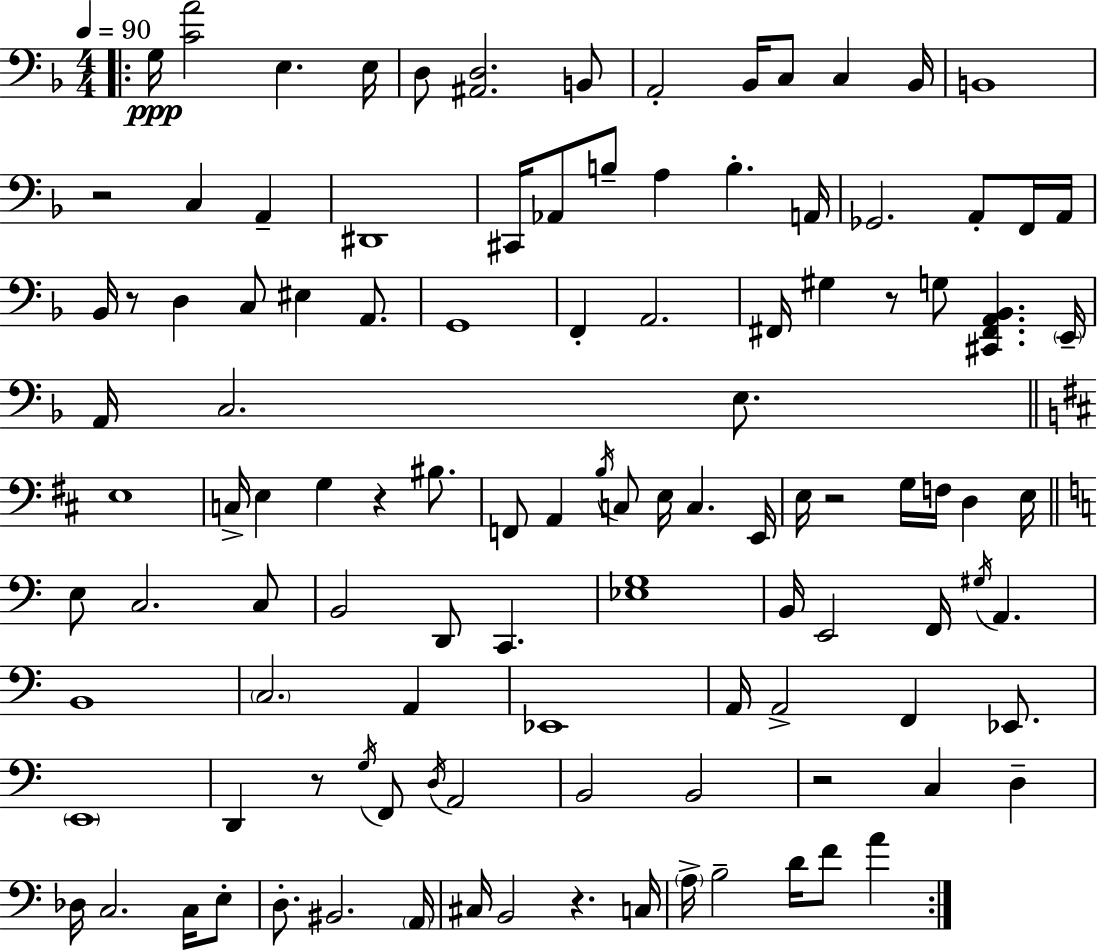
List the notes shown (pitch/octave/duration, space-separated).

G3/s [C4,A4]/h E3/q. E3/s D3/e [A#2,D3]/h. B2/e A2/h Bb2/s C3/e C3/q Bb2/s B2/w R/h C3/q A2/q D#2/w C#2/s Ab2/e B3/e A3/q B3/q. A2/s Gb2/h. A2/e F2/s A2/s Bb2/s R/e D3/q C3/e E#3/q A2/e. G2/w F2/q A2/h. F#2/s G#3/q R/e G3/e [C#2,F#2,A2,Bb2]/q. E2/s A2/s C3/h. E3/e. E3/w C3/s E3/q G3/q R/q B#3/e. F2/e A2/q {B3/s} C3/e E3/s C3/q. E2/s E3/s R/h G3/s F3/s D3/q E3/s E3/e C3/h. C3/e B2/h D2/e C2/q. [Eb3,G3]/w B2/s E2/h F2/s {G#3/s} A2/q. B2/w C3/h. A2/q Eb2/w A2/s A2/h F2/q Eb2/e. E2/w D2/q R/e {G3/s} F2/e {D3/s} A2/h B2/h B2/h R/h C3/q D3/q Db3/s C3/h. C3/s E3/e D3/e. B#2/h. A2/s C#3/s B2/h R/q. C3/s A3/s B3/h D4/s F4/e A4/q